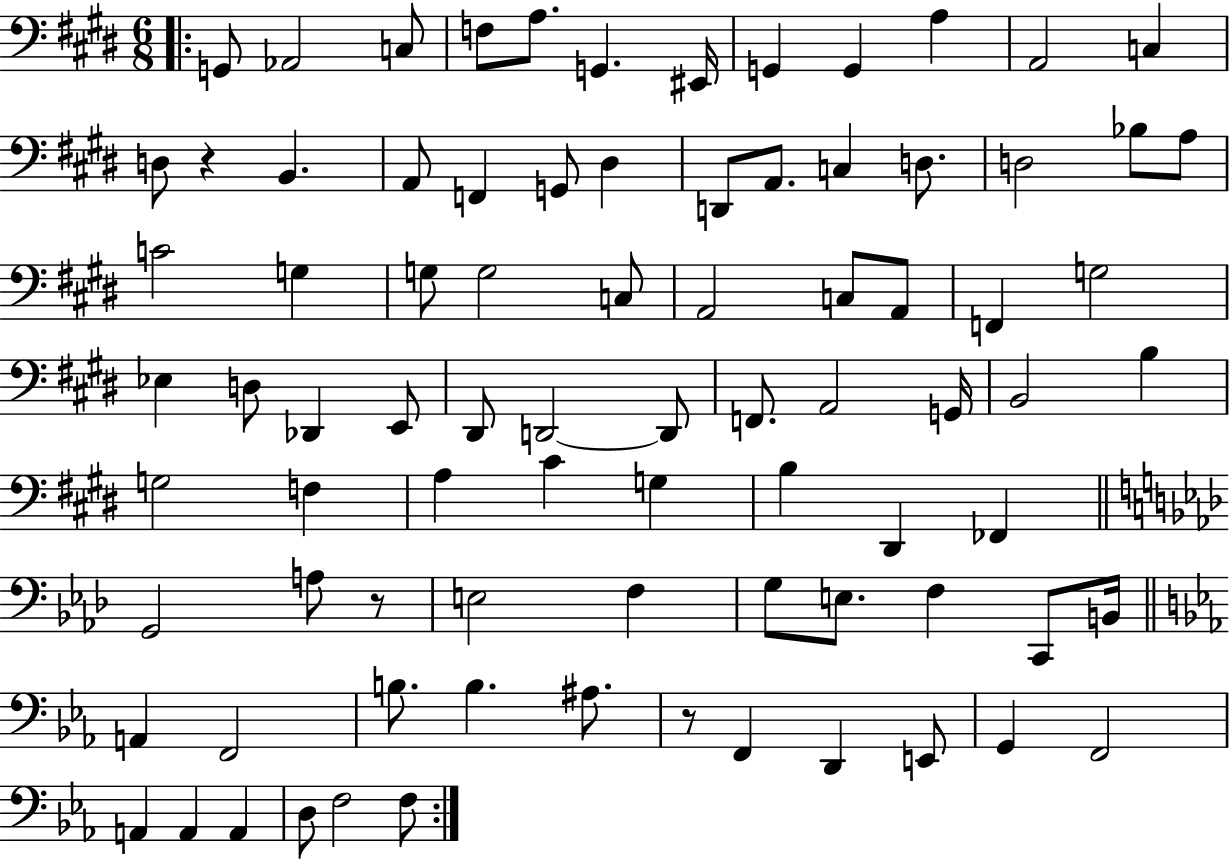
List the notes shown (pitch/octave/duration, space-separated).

G2/e Ab2/h C3/e F3/e A3/e. G2/q. E#2/s G2/q G2/q A3/q A2/h C3/q D3/e R/q B2/q. A2/e F2/q G2/e D#3/q D2/e A2/e. C3/q D3/e. D3/h Bb3/e A3/e C4/h G3/q G3/e G3/h C3/e A2/h C3/e A2/e F2/q G3/h Eb3/q D3/e Db2/q E2/e D#2/e D2/h D2/e F2/e. A2/h G2/s B2/h B3/q G3/h F3/q A3/q C#4/q G3/q B3/q D#2/q Fb2/q G2/h A3/e R/e E3/h F3/q G3/e E3/e. F3/q C2/e B2/s A2/q F2/h B3/e. B3/q. A#3/e. R/e F2/q D2/q E2/e G2/q F2/h A2/q A2/q A2/q D3/e F3/h F3/e